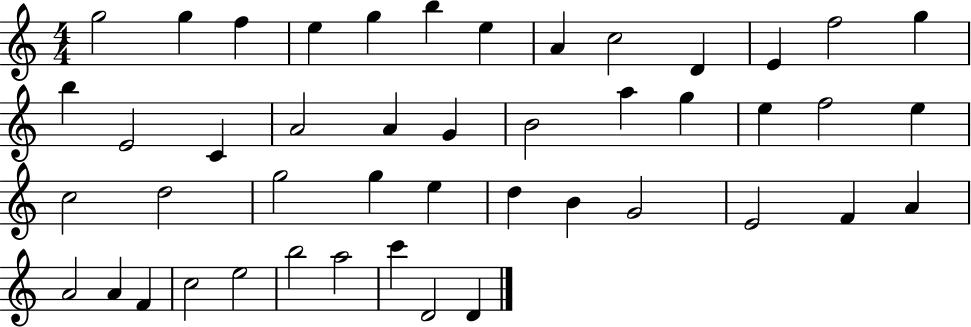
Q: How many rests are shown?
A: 0